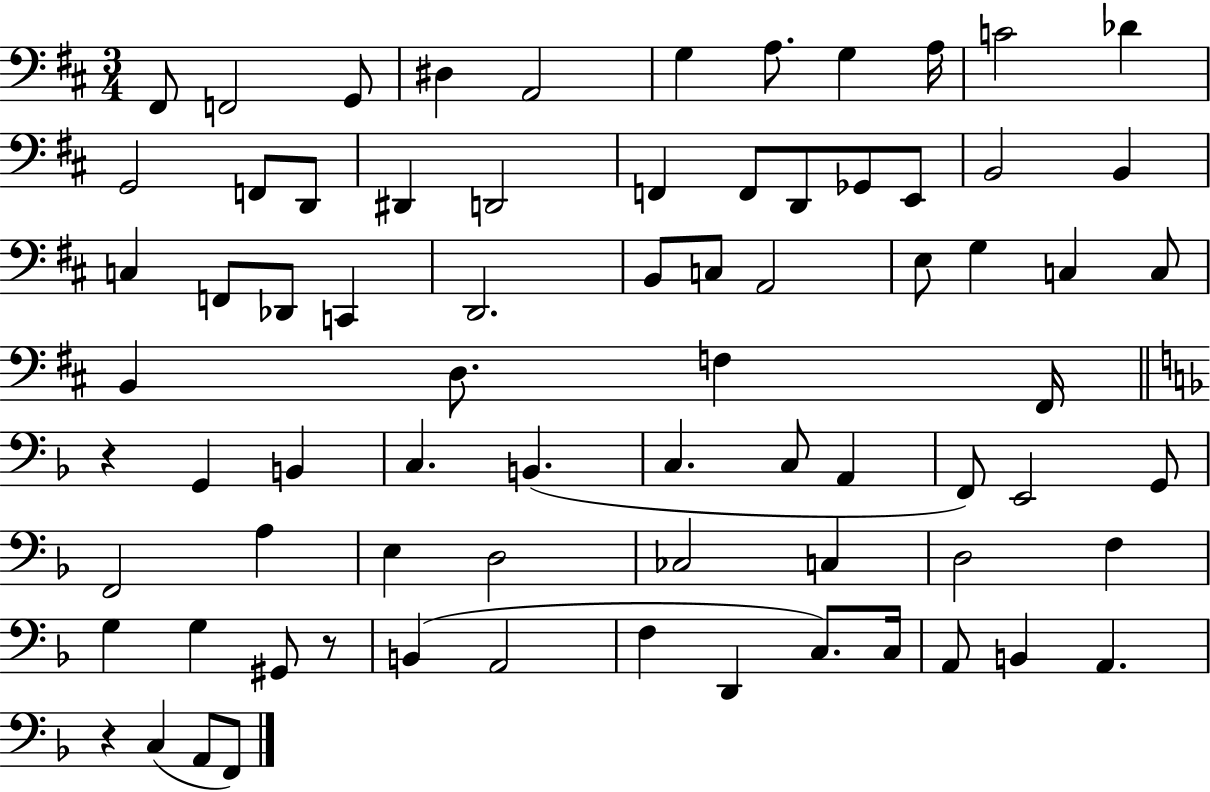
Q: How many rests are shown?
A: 3